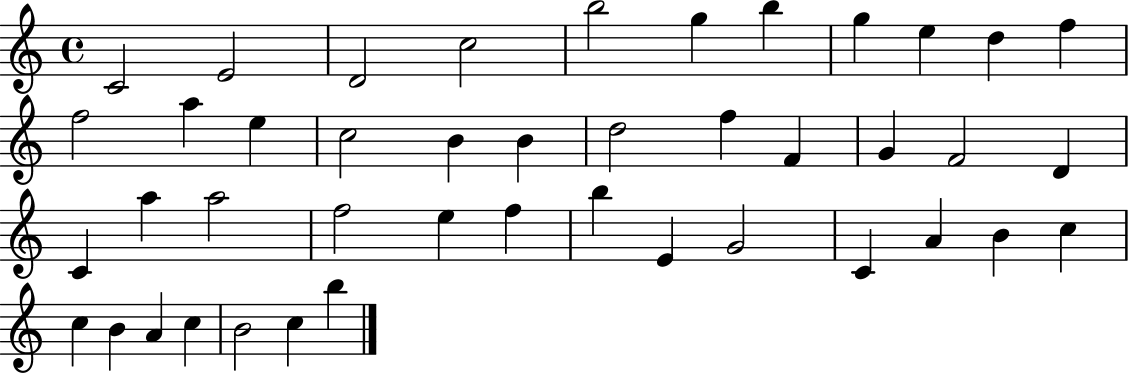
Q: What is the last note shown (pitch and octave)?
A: B5